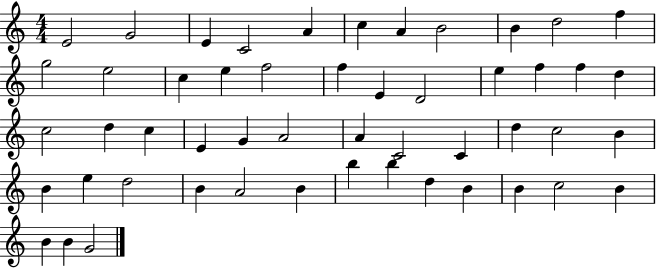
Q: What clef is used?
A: treble